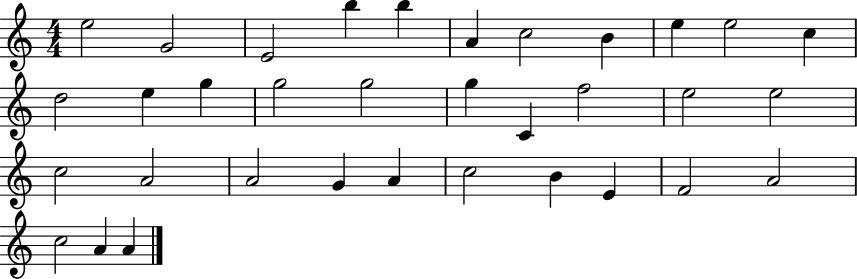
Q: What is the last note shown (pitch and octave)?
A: A4